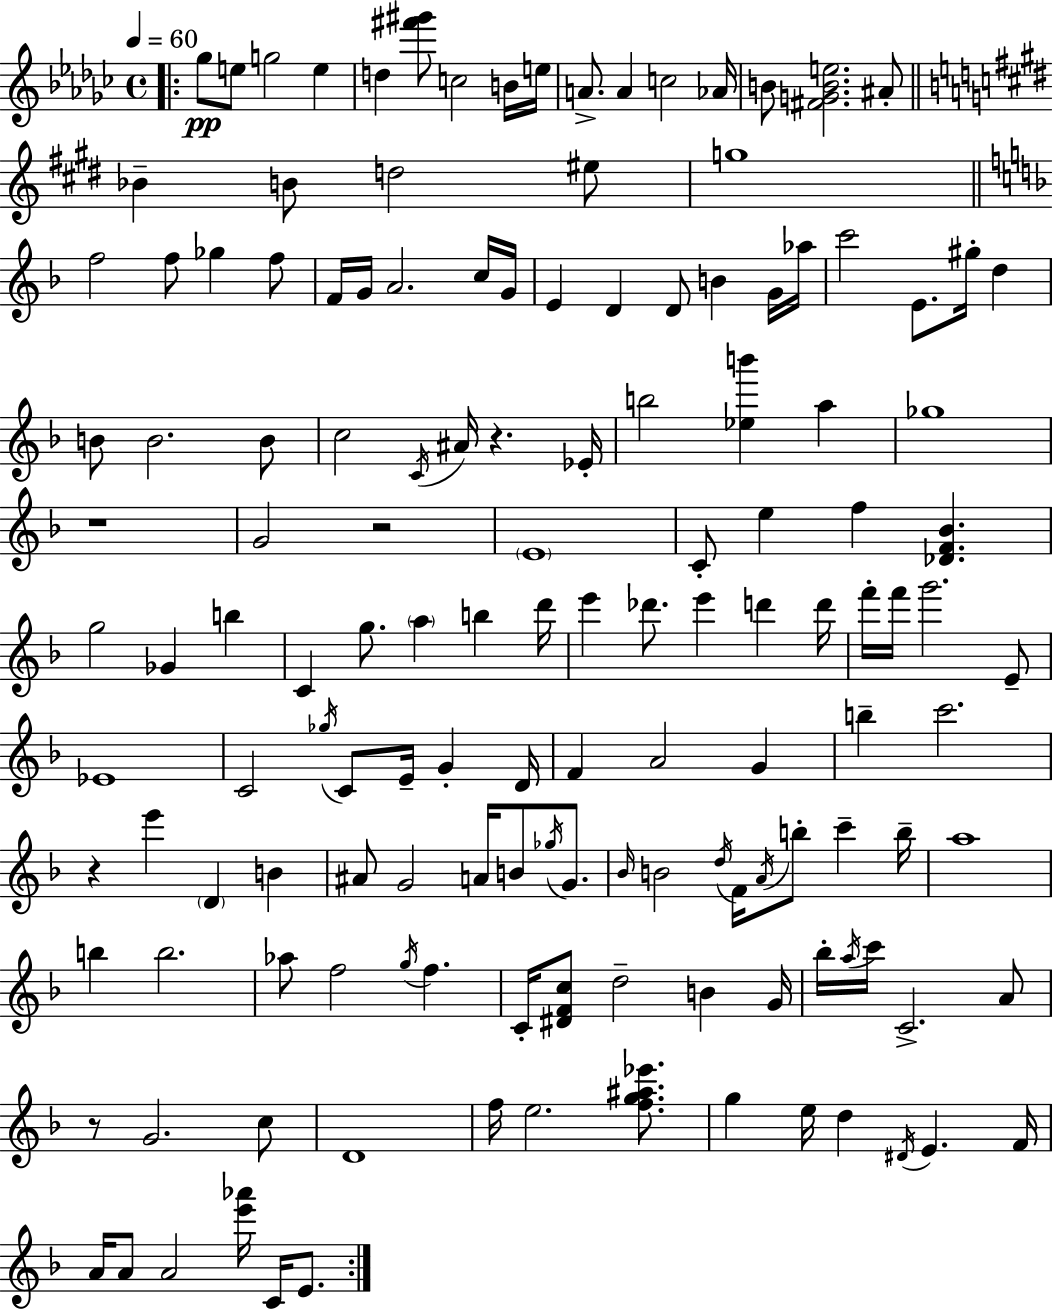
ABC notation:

X:1
T:
M:C
L:1/8
Q:1/4=60
K:Ebm
|: !pp!g =e =g4 =e2 | =d2 [^f'^g'] =c4 =B/2 =e/2 | !accent!=A3/2 =A2 =c4 _A/2 | =B [^F=G=B=e]6 .^A ||
K:E
!tenuto!_B2 =B =d4 ^e | =g8 ||
K:F
f4 f _g2 f | F/2 G/2 A6 c/2 G/2 | E2 D2 D =B2 G/2 _a/2 | c'4 E3/2 .^g/2 d2 |
=B =B6 =B | c4 {/C/2} ^A/2 z3 ._E/2 | =b4 [_e=b']2 a2 | _g8 |
z8 | G4 z4 | E8 | .C e2 f2 [_DFB]3 |
g4 _G2 =b2 | C2 g3/2 a2 =b2 d'/2 | e'2 _d'3/2 e'2 =d'2 =d'/2 | .f'/2 f'/2 g'6 !tenuto!E |
_E8 | C4 {/_g/2} C !tenuto!E/2 .=G2 D/2 | F2 A4 G2 | !tenuto!=b2 c'6 |
z2 e'2 D2 =B2 | ^A G4 =A/2 =B {/_g/2} =G3/2 | {B/2} =B4 {/d/2} F/2 {/A/2} .=b !tenuto!c'2 !tenuto!=b/2 | a8 |
=b2 =b6 | _a f4 {/g/2} f3 | .C/2 [^DFc] !tenuto!=d4 =B2 G/2 | .b/2 {/a/2} c'/2 !accent!C6 A |
z G6 c | D8 | f/2 e6 [fg^a_e']3/2 | g2 e/2 d2 {/^D/2} E3 F/2 |
A/2 A A4 [e'_a']/2 C/2 E3/2 :|